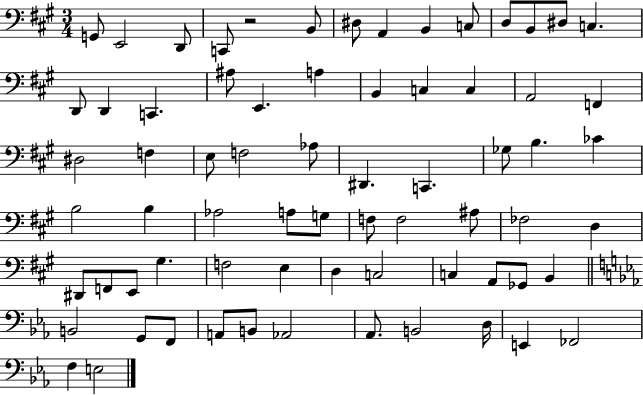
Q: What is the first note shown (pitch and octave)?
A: G2